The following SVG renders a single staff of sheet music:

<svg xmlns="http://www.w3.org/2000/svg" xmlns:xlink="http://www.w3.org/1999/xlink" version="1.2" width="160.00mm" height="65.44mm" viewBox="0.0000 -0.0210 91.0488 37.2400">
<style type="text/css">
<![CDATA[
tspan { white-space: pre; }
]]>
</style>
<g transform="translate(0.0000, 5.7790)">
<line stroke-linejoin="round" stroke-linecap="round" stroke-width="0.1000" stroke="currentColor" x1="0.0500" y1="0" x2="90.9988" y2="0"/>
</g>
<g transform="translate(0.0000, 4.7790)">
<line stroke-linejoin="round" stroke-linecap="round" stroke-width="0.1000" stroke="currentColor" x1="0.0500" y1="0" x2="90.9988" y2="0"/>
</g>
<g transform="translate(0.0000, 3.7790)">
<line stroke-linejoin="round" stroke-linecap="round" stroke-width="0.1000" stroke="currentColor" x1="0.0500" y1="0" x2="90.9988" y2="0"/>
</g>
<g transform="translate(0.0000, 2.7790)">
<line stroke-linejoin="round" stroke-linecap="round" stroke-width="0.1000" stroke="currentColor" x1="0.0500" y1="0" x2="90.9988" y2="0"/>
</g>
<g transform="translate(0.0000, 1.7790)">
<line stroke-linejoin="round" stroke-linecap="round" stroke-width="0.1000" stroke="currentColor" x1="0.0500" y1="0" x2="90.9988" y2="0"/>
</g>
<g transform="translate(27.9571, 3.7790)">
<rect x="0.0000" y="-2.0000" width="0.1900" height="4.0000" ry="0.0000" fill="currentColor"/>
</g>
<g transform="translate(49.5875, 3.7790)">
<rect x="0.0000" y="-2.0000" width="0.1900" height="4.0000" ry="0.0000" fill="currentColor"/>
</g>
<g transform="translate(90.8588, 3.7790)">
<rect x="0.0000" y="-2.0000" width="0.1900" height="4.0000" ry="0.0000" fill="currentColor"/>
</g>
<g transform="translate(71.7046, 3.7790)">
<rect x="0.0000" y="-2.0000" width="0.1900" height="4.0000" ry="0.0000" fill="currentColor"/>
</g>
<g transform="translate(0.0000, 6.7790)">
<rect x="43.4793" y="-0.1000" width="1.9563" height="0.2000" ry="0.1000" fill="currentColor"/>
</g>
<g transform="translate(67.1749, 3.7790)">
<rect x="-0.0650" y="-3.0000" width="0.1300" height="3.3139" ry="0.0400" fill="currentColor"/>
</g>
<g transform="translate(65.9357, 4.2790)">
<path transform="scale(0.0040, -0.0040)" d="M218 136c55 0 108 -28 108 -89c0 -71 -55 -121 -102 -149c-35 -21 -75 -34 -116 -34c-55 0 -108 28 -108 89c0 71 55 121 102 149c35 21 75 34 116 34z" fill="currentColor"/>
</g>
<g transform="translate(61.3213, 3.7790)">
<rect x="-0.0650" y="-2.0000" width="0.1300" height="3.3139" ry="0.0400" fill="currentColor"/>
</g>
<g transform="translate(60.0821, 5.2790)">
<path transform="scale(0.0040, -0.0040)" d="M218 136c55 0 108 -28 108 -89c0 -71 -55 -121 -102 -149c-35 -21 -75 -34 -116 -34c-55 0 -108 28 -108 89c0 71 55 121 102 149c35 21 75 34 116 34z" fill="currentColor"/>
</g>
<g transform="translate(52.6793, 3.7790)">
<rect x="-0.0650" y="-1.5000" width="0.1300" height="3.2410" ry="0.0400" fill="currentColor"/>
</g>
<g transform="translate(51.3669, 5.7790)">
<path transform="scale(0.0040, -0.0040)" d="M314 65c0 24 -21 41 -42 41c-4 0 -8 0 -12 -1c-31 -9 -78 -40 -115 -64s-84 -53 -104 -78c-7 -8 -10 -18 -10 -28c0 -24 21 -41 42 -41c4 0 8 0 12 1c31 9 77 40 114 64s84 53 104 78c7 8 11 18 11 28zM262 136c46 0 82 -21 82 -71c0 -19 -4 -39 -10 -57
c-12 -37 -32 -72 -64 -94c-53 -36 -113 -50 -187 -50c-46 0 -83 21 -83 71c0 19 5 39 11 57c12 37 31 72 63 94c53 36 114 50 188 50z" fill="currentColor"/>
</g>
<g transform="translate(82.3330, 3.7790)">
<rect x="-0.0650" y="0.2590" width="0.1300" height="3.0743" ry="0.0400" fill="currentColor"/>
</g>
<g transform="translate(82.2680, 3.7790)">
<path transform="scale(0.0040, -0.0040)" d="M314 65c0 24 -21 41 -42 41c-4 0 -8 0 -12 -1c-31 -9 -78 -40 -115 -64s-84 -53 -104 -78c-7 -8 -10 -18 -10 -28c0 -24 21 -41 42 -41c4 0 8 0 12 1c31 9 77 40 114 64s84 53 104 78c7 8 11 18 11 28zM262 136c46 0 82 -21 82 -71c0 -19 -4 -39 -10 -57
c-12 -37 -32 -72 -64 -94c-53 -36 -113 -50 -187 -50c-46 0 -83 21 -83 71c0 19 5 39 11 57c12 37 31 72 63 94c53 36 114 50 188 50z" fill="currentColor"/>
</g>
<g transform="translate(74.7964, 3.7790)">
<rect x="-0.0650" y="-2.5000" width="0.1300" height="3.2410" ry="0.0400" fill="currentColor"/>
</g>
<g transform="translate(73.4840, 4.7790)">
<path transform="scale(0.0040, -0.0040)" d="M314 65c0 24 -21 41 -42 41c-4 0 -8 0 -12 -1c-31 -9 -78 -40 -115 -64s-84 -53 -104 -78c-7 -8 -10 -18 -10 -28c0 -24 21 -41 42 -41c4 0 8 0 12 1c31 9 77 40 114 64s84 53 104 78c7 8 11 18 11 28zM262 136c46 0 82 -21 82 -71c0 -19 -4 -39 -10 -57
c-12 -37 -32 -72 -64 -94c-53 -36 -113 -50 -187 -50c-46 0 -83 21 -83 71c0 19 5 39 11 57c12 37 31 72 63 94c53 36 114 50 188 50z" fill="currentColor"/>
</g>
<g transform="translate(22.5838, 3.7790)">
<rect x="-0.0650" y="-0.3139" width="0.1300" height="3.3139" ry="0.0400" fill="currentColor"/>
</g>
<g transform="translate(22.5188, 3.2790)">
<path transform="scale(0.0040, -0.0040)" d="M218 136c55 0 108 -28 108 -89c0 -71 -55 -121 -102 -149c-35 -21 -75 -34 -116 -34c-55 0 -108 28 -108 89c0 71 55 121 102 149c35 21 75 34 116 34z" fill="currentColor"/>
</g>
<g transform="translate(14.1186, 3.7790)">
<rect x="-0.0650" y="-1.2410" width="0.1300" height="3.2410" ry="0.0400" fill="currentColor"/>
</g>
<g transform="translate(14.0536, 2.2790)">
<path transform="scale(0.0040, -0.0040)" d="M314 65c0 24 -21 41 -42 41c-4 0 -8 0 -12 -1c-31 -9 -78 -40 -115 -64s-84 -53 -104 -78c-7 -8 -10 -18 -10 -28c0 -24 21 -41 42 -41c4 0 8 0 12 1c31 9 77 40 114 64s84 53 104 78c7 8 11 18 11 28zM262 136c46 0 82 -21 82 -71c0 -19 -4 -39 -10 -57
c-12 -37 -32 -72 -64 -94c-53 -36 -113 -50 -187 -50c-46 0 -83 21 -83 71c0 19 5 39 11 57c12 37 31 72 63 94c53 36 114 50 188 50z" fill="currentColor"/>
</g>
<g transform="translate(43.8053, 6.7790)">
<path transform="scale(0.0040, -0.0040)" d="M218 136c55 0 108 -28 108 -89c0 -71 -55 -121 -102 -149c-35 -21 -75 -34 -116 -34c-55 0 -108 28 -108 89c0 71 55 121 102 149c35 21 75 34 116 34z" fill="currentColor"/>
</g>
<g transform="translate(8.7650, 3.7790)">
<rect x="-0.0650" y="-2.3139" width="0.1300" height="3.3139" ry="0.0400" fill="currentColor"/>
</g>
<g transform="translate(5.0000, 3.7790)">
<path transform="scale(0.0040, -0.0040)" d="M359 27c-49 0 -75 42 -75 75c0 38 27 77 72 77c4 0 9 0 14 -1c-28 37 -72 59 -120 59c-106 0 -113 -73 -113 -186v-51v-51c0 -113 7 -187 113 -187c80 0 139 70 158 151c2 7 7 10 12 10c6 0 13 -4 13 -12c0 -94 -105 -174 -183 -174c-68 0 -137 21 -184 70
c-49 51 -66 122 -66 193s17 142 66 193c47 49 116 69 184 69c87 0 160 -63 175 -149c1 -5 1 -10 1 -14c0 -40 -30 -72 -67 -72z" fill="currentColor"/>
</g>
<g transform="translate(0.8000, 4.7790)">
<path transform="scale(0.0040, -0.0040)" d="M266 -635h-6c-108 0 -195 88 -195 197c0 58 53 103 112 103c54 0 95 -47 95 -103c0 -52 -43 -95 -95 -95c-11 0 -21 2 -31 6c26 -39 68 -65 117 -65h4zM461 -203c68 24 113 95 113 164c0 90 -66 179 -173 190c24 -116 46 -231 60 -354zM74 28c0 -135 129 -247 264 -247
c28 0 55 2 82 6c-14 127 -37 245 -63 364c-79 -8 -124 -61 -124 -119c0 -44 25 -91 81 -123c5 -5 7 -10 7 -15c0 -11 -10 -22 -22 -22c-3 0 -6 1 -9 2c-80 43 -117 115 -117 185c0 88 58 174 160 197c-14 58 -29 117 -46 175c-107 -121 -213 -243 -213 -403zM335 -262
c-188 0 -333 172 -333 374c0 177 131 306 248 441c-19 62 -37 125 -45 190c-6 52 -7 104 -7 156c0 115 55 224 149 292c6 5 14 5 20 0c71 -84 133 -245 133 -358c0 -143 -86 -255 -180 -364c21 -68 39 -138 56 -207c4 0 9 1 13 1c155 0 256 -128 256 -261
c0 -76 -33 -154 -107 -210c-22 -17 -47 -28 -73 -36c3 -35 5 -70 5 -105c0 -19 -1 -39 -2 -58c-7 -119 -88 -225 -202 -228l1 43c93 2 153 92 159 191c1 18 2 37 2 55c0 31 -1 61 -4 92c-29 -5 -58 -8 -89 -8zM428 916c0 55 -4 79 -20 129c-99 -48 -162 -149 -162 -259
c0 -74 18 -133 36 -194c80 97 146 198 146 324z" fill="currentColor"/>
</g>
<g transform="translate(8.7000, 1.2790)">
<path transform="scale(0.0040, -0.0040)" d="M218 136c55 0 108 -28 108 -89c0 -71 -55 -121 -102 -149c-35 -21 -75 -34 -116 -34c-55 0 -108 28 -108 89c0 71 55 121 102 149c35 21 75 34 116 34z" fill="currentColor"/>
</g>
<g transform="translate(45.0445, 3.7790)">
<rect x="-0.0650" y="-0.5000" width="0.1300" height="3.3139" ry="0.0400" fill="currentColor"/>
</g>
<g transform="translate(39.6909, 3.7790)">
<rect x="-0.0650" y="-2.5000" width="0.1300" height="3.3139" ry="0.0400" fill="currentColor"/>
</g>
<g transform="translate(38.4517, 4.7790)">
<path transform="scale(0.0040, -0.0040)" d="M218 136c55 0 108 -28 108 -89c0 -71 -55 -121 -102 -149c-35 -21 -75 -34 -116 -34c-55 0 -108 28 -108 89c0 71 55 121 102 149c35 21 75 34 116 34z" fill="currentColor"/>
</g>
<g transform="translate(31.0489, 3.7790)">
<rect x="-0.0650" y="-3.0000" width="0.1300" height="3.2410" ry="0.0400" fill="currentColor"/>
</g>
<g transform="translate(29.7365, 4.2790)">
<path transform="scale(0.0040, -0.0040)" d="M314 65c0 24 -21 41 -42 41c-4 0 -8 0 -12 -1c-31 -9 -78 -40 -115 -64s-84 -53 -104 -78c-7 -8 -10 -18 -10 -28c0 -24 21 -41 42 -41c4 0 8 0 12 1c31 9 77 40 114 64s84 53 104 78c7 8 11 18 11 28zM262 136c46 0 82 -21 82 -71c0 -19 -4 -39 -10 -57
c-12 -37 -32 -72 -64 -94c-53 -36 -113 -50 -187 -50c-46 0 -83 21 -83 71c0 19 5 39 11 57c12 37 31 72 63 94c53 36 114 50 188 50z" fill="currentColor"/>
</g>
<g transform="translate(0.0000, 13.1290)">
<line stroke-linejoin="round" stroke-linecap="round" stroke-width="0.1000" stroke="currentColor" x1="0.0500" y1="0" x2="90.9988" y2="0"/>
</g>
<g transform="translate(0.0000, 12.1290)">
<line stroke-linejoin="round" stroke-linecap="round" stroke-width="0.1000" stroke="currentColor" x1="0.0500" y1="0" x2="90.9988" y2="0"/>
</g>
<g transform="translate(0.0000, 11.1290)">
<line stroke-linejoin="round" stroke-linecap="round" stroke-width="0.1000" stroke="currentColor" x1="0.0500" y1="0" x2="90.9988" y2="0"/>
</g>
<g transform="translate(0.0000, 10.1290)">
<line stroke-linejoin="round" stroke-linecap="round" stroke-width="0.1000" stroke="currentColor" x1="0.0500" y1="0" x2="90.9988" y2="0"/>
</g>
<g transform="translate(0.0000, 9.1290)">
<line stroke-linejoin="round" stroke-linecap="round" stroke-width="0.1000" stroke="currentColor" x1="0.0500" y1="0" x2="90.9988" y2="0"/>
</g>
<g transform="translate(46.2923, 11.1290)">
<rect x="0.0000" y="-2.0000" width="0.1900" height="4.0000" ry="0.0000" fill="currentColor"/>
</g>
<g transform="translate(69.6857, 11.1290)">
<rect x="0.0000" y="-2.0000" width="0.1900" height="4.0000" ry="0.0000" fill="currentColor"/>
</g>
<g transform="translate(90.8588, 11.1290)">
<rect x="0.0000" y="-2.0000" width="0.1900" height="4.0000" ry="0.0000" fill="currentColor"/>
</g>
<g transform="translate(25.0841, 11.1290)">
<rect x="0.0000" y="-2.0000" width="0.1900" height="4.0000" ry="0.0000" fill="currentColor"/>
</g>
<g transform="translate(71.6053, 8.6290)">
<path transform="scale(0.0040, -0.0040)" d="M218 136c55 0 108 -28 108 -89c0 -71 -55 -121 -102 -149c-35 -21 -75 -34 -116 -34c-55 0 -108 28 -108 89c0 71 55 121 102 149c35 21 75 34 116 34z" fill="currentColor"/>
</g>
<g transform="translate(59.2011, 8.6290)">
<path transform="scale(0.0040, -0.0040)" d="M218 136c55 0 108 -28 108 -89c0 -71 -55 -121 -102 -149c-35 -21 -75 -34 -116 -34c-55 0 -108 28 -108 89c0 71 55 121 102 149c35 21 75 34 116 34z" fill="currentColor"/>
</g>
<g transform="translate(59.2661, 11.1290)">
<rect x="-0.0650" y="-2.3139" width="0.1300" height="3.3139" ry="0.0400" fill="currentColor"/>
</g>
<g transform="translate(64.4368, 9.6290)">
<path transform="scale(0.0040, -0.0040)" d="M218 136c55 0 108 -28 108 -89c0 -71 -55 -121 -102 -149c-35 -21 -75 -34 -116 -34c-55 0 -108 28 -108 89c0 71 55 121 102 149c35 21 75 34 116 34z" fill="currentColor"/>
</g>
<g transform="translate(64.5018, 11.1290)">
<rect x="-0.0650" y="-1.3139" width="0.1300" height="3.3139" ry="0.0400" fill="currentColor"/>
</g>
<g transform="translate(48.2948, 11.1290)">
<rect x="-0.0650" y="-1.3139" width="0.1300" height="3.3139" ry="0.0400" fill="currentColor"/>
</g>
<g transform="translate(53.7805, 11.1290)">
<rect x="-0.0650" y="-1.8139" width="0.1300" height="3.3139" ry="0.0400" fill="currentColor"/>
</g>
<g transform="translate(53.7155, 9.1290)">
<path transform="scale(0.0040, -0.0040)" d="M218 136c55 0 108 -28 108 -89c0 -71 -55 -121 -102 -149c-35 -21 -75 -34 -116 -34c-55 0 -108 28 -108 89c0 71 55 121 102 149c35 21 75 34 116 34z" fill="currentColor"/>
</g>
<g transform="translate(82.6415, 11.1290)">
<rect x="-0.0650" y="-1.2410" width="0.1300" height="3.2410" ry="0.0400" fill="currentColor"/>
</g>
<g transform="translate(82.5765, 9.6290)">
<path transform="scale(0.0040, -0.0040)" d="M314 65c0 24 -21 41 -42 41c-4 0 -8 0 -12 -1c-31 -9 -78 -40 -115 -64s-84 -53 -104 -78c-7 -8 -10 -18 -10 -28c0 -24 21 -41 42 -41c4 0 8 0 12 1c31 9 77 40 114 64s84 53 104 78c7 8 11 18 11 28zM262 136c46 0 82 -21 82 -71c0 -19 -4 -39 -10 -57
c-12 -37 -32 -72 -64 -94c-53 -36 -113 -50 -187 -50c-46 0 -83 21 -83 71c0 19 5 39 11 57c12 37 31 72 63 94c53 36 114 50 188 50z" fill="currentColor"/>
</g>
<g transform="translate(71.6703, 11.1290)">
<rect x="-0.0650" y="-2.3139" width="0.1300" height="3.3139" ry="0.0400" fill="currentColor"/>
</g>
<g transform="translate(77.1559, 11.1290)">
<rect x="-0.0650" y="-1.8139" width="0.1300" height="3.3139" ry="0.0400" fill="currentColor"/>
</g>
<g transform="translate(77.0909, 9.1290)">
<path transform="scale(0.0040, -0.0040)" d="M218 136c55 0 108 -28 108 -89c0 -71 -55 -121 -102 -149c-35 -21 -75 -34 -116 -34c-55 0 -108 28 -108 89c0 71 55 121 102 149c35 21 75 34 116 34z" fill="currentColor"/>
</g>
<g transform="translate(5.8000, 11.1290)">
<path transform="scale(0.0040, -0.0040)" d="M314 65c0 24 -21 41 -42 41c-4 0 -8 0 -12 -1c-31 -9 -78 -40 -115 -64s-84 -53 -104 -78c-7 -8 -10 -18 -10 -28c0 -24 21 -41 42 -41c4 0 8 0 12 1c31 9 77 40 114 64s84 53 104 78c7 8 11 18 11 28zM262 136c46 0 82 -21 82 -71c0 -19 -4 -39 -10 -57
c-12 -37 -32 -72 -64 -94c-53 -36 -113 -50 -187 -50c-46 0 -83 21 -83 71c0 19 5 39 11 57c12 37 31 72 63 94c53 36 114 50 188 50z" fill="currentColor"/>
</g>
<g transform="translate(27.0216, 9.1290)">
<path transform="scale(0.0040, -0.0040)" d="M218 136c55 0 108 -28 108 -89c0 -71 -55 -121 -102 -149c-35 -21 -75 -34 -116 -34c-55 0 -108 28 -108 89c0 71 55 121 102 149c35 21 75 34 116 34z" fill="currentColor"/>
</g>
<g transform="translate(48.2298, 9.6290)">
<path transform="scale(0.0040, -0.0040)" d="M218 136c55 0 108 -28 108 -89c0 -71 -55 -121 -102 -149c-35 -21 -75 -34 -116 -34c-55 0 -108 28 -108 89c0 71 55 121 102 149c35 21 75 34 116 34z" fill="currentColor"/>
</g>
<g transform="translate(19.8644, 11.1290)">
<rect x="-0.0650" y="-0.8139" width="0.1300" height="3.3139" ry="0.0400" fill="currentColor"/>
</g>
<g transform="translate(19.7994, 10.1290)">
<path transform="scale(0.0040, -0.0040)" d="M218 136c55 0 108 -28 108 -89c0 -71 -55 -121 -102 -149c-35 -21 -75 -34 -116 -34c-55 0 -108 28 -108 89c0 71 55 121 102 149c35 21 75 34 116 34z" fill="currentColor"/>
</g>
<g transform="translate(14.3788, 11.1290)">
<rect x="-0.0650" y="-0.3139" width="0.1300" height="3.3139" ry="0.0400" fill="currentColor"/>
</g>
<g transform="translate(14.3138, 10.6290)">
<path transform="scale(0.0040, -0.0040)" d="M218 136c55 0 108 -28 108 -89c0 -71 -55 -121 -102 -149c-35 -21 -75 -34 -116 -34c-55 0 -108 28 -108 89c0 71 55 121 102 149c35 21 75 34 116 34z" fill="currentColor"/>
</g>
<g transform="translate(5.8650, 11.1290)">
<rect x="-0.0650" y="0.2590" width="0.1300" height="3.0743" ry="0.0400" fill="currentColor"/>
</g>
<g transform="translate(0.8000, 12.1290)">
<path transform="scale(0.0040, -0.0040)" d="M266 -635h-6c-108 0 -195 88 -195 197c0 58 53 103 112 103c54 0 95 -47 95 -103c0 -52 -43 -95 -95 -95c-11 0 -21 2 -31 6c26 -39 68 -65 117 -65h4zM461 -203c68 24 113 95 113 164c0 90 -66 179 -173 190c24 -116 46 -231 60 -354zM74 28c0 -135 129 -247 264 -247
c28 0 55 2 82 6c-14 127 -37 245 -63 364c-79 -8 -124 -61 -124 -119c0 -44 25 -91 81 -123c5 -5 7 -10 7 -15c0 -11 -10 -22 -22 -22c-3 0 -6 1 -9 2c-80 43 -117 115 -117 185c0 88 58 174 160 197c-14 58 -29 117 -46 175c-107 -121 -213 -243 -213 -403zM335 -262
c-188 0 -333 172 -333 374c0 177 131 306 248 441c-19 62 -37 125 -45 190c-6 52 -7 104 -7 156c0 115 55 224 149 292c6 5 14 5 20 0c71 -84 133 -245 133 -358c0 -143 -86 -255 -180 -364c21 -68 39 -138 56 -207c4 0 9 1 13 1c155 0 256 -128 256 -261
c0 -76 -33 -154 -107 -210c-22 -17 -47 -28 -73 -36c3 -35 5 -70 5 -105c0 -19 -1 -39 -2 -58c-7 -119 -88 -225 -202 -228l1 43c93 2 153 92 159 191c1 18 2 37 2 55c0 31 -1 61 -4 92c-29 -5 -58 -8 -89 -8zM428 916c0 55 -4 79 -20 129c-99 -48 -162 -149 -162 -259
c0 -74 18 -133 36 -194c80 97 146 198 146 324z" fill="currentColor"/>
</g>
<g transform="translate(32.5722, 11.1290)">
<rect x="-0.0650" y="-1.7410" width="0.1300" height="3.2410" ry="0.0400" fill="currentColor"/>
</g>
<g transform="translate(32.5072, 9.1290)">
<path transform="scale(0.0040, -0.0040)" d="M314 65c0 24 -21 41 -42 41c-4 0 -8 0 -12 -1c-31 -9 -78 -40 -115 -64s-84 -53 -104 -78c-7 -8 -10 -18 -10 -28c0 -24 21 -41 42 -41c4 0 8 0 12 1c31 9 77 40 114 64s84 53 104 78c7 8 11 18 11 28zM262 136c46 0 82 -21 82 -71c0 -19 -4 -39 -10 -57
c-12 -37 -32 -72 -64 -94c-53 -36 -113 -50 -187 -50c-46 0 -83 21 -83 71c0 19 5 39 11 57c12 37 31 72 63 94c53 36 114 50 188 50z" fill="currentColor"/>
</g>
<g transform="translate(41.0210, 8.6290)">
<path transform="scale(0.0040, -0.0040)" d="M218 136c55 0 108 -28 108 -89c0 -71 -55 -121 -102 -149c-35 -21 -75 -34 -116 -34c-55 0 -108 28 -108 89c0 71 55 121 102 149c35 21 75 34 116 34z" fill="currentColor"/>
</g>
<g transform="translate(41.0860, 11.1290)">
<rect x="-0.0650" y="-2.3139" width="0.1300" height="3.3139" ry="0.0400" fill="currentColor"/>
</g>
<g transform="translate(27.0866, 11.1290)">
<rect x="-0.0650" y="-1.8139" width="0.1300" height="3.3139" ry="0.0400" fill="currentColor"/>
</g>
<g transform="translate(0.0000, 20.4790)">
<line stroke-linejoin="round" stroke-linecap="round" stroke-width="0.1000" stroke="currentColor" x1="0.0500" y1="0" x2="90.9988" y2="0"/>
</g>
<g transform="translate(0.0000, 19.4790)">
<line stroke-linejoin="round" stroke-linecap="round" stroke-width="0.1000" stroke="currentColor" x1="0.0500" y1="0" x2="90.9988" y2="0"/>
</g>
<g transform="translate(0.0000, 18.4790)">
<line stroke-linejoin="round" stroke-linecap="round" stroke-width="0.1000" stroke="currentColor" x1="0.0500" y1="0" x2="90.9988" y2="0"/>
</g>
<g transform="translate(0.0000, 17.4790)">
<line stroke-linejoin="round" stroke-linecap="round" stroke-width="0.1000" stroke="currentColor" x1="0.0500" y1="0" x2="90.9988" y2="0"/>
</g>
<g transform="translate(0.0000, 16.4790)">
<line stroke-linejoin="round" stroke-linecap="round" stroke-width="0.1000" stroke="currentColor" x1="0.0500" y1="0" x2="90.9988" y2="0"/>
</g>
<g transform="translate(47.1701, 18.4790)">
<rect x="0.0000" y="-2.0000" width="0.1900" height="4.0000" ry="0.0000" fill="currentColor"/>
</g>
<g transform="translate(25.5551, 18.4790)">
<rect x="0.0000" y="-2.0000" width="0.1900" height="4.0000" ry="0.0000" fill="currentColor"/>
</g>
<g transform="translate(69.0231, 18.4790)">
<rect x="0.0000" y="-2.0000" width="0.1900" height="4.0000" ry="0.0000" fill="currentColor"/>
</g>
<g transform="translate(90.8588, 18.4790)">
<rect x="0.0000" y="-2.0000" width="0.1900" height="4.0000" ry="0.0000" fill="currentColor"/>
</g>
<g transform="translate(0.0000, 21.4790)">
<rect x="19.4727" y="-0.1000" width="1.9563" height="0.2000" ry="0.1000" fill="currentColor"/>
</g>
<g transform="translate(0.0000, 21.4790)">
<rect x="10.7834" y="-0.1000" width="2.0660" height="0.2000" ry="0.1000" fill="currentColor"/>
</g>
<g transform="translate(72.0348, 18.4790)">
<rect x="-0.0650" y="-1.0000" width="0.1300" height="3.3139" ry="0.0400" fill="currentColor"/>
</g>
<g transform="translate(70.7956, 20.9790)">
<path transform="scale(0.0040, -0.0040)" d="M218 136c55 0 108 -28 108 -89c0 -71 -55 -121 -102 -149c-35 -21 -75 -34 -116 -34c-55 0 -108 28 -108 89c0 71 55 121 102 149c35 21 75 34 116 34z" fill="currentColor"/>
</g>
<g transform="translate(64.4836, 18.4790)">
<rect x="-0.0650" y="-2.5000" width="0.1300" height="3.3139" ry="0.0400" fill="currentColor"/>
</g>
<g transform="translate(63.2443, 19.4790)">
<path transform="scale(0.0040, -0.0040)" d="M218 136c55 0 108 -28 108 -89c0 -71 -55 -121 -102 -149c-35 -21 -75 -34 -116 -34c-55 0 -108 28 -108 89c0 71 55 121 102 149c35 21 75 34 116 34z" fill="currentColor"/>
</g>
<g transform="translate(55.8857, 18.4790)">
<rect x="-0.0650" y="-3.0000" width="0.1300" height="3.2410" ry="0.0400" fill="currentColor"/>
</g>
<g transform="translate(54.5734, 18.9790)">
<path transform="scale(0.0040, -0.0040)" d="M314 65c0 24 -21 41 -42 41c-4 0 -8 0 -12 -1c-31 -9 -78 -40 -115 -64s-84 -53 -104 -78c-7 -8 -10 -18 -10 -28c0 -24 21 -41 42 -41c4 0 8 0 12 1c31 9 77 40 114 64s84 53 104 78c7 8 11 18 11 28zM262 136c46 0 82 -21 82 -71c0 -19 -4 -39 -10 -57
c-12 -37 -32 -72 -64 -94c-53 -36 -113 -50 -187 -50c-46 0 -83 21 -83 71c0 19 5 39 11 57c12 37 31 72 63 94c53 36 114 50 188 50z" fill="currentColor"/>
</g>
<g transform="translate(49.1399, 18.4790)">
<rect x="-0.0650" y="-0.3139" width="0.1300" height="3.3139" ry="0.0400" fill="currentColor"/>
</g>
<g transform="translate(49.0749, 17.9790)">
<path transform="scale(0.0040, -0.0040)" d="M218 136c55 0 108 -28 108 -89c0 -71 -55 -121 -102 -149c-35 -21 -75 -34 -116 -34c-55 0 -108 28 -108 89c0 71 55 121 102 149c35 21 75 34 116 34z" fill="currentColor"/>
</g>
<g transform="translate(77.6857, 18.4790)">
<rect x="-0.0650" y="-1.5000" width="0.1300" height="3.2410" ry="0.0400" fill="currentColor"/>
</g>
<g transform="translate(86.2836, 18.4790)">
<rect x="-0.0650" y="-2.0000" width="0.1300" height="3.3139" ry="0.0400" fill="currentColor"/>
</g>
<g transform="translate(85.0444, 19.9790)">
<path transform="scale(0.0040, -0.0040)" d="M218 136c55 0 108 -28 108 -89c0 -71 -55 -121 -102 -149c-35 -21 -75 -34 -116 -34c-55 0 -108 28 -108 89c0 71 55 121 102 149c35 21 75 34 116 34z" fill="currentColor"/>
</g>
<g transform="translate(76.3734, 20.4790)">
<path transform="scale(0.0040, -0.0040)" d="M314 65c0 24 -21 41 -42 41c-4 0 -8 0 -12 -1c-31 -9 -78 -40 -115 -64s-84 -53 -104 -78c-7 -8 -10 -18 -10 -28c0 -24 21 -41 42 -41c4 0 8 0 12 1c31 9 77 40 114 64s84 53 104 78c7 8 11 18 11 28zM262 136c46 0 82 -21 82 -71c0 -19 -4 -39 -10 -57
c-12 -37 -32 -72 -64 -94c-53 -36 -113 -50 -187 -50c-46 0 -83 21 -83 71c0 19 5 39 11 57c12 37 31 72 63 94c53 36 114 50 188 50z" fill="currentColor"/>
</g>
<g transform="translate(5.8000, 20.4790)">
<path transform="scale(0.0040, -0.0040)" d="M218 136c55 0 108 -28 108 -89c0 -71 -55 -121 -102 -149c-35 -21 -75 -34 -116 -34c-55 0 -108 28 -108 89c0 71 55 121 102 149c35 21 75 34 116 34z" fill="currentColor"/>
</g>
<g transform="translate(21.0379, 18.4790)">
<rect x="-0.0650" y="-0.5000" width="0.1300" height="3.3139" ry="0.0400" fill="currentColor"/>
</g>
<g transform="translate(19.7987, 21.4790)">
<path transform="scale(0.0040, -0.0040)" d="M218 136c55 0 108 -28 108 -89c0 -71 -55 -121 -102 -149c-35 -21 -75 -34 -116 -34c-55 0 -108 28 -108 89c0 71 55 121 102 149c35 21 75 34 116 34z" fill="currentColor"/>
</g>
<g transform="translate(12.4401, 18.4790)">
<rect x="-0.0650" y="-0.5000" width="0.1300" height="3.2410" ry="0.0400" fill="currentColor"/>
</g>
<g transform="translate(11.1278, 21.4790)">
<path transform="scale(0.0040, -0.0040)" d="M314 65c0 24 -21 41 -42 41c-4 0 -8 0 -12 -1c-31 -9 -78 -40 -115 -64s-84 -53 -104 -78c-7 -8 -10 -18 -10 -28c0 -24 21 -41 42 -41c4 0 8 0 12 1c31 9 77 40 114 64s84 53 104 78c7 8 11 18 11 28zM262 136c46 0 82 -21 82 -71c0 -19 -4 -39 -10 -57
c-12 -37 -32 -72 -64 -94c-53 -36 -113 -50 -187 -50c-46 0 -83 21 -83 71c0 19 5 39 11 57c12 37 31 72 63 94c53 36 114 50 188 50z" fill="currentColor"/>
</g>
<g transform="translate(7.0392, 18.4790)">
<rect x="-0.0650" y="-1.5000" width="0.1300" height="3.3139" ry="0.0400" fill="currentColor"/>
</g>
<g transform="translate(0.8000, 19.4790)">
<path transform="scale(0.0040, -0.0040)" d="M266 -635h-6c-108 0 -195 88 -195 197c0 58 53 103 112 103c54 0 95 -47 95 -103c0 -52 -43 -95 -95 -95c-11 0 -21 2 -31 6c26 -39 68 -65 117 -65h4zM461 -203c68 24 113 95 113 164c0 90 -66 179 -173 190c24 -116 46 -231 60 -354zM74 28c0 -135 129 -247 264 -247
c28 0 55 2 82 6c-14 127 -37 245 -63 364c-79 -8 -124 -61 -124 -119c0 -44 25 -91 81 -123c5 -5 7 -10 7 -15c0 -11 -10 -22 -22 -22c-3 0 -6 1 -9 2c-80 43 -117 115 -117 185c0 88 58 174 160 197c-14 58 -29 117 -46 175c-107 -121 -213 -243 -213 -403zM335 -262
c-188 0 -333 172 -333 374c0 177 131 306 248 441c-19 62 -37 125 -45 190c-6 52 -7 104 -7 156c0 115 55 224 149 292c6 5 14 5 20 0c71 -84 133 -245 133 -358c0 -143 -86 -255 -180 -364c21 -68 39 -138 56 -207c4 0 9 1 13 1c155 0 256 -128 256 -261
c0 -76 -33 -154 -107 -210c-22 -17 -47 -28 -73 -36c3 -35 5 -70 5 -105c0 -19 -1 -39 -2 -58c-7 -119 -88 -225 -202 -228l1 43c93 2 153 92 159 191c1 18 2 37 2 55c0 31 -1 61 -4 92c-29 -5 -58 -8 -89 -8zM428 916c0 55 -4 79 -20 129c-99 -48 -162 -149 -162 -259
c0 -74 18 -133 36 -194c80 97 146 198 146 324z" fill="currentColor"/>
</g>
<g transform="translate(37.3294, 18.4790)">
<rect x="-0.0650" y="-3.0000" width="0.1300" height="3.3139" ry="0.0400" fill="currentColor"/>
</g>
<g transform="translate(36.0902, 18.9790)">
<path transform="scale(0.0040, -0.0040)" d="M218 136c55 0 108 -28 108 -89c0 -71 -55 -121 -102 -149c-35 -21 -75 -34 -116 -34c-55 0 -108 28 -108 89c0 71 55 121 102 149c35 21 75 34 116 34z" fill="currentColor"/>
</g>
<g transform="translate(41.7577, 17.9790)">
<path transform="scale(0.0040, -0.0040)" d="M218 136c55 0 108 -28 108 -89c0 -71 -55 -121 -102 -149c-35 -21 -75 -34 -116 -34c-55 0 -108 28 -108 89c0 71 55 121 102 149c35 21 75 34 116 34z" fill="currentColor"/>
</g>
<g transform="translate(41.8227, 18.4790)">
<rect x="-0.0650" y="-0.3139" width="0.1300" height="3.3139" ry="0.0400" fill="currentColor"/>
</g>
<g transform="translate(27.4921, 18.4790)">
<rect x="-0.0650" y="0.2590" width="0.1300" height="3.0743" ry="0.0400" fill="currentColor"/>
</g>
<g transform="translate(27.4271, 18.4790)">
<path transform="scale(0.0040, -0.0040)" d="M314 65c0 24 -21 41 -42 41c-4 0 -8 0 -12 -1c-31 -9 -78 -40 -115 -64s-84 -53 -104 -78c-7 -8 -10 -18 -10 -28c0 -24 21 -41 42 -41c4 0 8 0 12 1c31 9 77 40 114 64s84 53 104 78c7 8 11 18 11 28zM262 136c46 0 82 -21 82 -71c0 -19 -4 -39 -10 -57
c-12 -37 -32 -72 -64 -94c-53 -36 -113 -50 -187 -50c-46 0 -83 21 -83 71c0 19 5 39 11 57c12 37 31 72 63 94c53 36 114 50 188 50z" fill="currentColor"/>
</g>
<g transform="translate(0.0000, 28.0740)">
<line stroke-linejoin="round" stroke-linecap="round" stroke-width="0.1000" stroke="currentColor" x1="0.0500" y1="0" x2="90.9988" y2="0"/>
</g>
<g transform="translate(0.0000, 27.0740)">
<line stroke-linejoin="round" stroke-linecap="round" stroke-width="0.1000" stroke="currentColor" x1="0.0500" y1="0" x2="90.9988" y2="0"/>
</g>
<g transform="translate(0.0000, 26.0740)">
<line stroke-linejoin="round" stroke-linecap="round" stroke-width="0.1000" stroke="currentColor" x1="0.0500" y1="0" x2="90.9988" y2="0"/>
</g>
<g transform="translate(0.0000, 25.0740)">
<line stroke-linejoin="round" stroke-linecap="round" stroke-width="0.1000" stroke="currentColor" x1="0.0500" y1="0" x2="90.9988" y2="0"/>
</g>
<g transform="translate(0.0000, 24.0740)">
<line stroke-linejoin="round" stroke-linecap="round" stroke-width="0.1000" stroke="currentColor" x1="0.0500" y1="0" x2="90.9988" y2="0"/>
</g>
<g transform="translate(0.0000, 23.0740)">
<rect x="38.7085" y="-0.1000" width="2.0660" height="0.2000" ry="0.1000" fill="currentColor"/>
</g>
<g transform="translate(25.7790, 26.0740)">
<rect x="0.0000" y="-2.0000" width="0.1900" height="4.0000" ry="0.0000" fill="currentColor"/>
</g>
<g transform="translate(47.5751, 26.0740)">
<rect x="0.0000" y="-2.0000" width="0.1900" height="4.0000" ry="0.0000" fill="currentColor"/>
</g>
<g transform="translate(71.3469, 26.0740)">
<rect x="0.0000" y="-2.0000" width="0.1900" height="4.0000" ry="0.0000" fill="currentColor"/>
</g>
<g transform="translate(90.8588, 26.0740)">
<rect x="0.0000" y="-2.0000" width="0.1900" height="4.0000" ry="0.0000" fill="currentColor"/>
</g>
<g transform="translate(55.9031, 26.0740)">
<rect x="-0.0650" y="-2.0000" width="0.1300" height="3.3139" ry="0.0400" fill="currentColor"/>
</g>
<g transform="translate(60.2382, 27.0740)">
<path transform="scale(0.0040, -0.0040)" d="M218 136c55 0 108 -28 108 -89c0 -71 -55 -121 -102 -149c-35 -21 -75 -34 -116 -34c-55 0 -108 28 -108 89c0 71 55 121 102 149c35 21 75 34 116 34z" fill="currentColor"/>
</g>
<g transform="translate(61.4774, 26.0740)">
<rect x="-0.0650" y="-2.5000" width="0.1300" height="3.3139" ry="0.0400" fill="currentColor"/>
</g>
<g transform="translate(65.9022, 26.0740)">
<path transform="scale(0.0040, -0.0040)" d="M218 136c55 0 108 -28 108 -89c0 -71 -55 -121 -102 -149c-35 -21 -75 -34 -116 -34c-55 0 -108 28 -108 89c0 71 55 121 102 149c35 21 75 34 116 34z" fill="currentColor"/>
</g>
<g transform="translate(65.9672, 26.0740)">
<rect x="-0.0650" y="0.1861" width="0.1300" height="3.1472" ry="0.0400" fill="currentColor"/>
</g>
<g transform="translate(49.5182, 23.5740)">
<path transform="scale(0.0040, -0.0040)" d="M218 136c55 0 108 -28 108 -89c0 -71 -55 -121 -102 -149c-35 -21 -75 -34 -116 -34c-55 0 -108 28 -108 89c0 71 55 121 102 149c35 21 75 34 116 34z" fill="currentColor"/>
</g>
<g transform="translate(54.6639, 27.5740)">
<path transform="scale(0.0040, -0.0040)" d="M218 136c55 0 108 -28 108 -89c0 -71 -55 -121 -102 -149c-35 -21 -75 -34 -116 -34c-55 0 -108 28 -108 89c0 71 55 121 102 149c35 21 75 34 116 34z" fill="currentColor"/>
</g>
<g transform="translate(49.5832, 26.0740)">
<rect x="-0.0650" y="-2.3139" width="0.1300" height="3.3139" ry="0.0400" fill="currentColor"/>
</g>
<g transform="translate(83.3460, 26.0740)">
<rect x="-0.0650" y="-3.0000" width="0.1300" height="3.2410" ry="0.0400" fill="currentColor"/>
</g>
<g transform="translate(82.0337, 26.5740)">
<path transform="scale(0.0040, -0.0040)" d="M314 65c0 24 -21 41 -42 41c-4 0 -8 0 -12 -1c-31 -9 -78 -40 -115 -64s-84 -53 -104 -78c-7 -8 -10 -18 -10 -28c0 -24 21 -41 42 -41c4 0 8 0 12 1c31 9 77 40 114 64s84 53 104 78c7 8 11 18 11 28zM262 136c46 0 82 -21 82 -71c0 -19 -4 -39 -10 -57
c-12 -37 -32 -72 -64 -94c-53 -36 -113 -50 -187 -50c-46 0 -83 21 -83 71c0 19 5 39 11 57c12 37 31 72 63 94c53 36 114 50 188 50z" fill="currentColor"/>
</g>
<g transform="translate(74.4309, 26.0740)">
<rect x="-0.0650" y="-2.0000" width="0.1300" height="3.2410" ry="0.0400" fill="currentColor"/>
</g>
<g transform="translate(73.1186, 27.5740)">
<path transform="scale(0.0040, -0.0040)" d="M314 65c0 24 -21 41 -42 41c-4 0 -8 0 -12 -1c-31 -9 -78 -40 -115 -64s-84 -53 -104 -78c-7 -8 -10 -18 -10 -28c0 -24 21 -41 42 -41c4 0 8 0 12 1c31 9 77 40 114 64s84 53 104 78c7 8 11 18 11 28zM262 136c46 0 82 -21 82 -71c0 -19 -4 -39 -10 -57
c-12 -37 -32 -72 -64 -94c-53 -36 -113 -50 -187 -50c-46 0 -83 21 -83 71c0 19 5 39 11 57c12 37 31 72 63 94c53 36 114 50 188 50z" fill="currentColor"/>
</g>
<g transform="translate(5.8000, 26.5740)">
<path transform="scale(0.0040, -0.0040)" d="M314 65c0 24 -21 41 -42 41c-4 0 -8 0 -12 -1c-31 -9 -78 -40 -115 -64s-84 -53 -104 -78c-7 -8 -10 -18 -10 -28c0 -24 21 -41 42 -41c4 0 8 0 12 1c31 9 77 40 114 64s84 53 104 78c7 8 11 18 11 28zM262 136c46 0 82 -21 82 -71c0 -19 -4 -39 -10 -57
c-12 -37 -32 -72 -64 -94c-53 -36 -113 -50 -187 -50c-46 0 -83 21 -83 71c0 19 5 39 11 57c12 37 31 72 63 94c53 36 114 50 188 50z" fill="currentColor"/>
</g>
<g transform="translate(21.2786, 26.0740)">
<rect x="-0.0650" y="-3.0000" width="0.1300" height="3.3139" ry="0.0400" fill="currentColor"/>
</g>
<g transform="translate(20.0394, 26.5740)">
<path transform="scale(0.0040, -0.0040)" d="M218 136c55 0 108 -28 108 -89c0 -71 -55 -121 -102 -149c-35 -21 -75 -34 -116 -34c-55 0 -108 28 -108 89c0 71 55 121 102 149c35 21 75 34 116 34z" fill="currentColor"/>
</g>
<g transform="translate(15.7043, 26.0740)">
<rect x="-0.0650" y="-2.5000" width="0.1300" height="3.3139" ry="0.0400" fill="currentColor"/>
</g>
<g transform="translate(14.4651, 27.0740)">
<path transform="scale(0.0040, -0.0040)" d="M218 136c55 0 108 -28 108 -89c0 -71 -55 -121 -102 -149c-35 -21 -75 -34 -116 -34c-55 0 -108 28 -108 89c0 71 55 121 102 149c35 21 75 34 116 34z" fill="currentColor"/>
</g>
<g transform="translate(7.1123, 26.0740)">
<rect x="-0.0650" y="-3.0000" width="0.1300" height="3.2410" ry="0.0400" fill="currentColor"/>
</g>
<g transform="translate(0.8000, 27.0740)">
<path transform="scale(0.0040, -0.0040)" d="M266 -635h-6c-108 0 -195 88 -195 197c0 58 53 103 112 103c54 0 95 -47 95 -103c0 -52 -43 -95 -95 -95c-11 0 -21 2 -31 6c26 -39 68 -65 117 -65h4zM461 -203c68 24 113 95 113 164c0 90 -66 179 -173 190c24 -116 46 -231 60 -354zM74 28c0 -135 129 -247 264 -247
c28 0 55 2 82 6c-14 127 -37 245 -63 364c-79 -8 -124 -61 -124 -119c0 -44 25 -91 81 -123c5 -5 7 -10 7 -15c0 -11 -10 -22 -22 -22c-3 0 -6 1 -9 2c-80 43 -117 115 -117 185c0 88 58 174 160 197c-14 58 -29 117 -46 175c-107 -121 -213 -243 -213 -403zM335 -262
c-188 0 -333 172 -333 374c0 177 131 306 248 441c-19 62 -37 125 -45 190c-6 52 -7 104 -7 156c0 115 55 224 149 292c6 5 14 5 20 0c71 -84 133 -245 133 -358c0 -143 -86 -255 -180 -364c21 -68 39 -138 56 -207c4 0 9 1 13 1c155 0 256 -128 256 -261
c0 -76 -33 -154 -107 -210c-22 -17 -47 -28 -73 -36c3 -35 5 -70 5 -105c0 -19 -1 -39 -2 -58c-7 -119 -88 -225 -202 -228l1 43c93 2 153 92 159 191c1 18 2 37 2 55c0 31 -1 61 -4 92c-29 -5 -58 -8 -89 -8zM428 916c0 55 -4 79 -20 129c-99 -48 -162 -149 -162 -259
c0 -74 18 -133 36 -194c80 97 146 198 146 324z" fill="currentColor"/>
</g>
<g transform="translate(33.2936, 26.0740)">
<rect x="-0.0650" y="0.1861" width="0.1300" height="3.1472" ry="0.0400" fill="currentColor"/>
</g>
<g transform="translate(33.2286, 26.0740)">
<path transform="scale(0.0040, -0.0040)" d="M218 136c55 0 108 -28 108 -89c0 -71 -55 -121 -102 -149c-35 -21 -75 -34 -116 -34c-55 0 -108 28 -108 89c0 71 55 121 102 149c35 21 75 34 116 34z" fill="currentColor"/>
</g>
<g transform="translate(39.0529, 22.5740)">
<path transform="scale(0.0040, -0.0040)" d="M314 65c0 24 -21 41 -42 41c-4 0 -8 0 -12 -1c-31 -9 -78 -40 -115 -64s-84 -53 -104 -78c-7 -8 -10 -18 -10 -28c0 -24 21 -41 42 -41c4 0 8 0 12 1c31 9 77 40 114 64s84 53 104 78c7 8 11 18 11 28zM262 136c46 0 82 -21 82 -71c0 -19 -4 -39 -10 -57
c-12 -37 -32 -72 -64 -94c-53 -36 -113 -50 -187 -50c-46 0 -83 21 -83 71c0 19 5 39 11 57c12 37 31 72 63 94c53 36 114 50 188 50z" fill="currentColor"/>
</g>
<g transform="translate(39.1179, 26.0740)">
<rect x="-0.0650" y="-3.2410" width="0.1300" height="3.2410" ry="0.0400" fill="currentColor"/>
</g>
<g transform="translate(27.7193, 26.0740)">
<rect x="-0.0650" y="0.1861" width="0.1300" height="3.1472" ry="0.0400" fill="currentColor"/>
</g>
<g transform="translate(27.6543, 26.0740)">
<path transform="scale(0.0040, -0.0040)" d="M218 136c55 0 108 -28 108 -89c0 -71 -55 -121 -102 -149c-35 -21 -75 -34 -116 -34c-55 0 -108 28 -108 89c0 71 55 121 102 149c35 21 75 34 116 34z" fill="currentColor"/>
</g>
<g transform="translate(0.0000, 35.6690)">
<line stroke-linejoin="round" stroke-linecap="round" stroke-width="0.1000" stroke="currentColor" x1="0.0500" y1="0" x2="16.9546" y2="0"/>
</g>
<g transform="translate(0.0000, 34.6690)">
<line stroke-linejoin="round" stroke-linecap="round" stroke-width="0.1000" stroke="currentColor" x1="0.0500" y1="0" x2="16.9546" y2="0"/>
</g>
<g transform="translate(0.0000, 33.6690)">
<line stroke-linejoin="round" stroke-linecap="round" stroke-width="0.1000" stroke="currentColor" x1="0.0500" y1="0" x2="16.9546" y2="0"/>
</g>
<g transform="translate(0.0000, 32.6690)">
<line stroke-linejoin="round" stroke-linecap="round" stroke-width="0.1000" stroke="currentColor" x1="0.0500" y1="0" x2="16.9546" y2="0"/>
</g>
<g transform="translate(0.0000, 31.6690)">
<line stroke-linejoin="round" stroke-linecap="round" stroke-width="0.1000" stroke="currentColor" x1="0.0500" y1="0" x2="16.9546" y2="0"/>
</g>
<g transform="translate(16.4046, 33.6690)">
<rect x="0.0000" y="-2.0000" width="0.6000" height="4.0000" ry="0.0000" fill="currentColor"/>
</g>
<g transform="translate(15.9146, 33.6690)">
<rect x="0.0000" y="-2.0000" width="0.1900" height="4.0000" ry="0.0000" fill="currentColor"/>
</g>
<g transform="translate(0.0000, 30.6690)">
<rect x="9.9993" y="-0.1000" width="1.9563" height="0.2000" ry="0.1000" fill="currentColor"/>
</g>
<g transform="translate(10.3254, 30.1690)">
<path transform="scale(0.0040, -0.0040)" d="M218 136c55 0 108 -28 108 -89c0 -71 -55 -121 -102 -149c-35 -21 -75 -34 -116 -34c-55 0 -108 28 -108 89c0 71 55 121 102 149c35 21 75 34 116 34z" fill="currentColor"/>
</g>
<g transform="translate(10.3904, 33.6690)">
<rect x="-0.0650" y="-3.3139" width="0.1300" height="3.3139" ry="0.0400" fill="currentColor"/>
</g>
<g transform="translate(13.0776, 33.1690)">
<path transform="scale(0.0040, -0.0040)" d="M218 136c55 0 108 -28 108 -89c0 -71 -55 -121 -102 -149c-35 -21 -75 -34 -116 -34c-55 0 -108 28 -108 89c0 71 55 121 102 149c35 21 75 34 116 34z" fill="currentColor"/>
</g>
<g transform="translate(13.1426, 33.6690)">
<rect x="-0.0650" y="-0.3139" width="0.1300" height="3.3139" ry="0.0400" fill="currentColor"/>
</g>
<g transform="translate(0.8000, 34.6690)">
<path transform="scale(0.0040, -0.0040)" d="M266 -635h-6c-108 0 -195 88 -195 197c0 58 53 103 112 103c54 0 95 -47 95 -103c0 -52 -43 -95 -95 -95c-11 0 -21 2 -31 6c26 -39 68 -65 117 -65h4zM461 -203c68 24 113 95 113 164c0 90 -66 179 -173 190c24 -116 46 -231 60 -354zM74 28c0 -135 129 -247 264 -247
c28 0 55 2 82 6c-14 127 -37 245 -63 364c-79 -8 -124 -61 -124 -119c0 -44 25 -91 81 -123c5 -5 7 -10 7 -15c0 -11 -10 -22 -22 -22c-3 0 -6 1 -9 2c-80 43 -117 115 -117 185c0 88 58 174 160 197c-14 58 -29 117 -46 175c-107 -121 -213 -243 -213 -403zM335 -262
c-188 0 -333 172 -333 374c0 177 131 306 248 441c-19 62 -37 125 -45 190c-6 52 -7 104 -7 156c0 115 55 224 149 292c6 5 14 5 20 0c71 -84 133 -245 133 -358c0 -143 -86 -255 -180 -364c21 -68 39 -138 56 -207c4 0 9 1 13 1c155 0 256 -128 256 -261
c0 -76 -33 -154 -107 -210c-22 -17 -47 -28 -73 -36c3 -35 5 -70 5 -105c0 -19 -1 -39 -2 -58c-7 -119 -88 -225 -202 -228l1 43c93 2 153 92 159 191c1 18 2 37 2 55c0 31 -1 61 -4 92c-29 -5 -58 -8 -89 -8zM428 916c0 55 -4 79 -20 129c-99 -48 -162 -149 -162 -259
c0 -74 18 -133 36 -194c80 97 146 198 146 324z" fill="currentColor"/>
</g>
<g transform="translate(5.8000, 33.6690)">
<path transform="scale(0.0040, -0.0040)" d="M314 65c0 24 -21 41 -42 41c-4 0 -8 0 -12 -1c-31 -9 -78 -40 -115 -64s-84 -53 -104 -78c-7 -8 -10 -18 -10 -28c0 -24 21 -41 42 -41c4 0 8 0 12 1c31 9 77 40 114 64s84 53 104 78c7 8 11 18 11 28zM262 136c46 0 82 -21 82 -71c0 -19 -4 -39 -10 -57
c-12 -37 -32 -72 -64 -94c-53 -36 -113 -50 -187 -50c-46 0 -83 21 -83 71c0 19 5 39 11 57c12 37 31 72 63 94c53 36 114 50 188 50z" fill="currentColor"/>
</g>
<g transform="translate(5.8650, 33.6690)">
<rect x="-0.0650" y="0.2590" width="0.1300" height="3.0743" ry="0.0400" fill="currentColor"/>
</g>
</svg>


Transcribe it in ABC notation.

X:1
T:
M:C
L:1/8
K:C
g2 e4 c2 | A4 G2 C2 | E4 F2 A2 | G4 B4 |
B4 c2 d2 | f2 f4 g2 | e2 f2 g2 e2 | g2 f2 e4 |
E2 C4 C2 | B4 A2 c2 | c2 A4 G2 | D2 E4 F2 |
A4 G2 A2 | B2 B2 b4 | g2 F2 G2 B2 | F4 A4 |
B4 b2 c2 |]